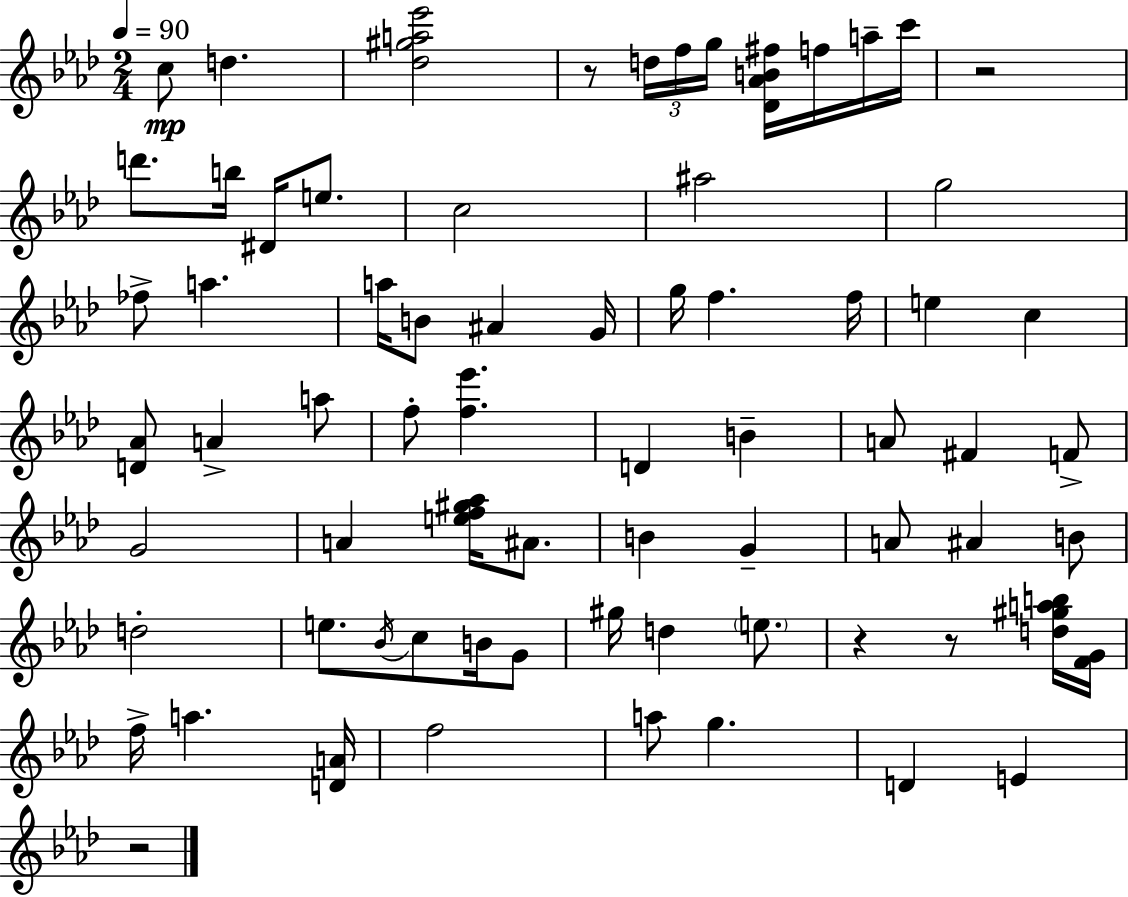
{
  \clef treble
  \numericTimeSignature
  \time 2/4
  \key aes \major
  \tempo 4 = 90
  c''8\mp d''4. | <des'' gis'' a'' ees'''>2 | r8 \tuplet 3/2 { d''16 f''16 g''16 } <des' aes' b' fis''>16 f''16 a''16-- c'''16 | r2 | \break d'''8. b''16 dis'16 e''8. | c''2 | ais''2 | g''2 | \break fes''8-> a''4. | a''16 b'8 ais'4 g'16 | g''16 f''4. f''16 | e''4 c''4 | \break <d' aes'>8 a'4-> a''8 | f''8-. <f'' ees'''>4. | d'4 b'4-- | a'8 fis'4 f'8-> | \break g'2 | a'4 <e'' f'' gis'' aes''>16 ais'8. | b'4 g'4-- | a'8 ais'4 b'8 | \break d''2-. | e''8. \acciaccatura { bes'16 } c''8 b'16 g'8 | gis''16 d''4 \parenthesize e''8. | r4 r8 <d'' gis'' a'' b''>16 <f' g'>16 | \break f''16-> a''4. <d' a'>16 | f''2 | a''8 g''4. | d'4 e'4 | \break r2 | \bar "|."
}